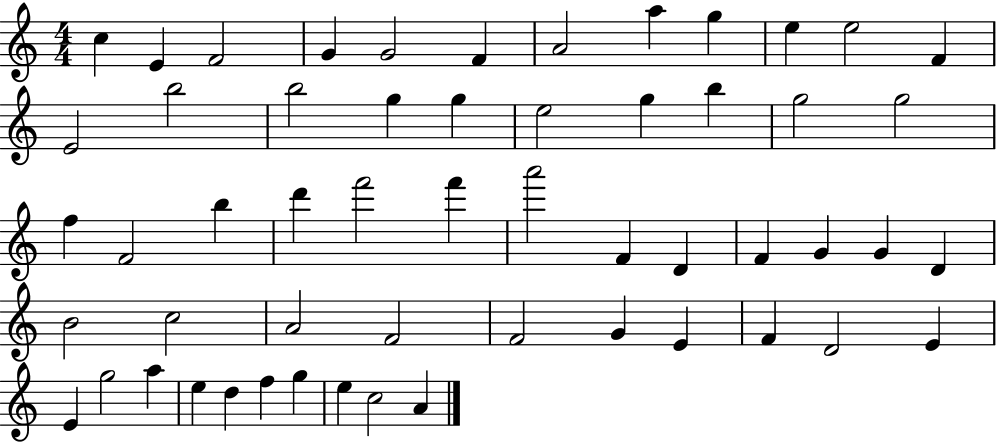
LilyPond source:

{
  \clef treble
  \numericTimeSignature
  \time 4/4
  \key c \major
  c''4 e'4 f'2 | g'4 g'2 f'4 | a'2 a''4 g''4 | e''4 e''2 f'4 | \break e'2 b''2 | b''2 g''4 g''4 | e''2 g''4 b''4 | g''2 g''2 | \break f''4 f'2 b''4 | d'''4 f'''2 f'''4 | a'''2 f'4 d'4 | f'4 g'4 g'4 d'4 | \break b'2 c''2 | a'2 f'2 | f'2 g'4 e'4 | f'4 d'2 e'4 | \break e'4 g''2 a''4 | e''4 d''4 f''4 g''4 | e''4 c''2 a'4 | \bar "|."
}